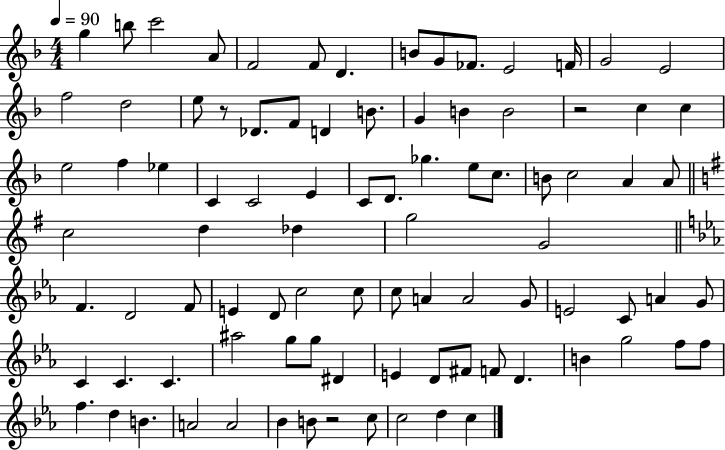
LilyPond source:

{
  \clef treble
  \numericTimeSignature
  \time 4/4
  \key f \major
  \tempo 4 = 90
  g''4 b''8 c'''2 a'8 | f'2 f'8 d'4. | b'8 g'8 fes'8. e'2 f'16 | g'2 e'2 | \break f''2 d''2 | e''8 r8 des'8. f'8 d'4 b'8. | g'4 b'4 b'2 | r2 c''4 c''4 | \break e''2 f''4 ees''4 | c'4 c'2 e'4 | c'8 d'8. ges''4. e''8 c''8. | b'8 c''2 a'4 a'8 | \break \bar "||" \break \key g \major c''2 d''4 des''4 | g''2 g'2 | \bar "||" \break \key ees \major f'4. d'2 f'8 | e'4 d'8 c''2 c''8 | c''8 a'4 a'2 g'8 | e'2 c'8 a'4 g'8 | \break c'4 c'4. c'4. | ais''2 g''8 g''8 dis'4 | e'4 d'8 fis'8 f'8 d'4. | b'4 g''2 f''8 f''8 | \break f''4. d''4 b'4. | a'2 a'2 | bes'4 b'8 r2 c''8 | c''2 d''4 c''4 | \break \bar "|."
}